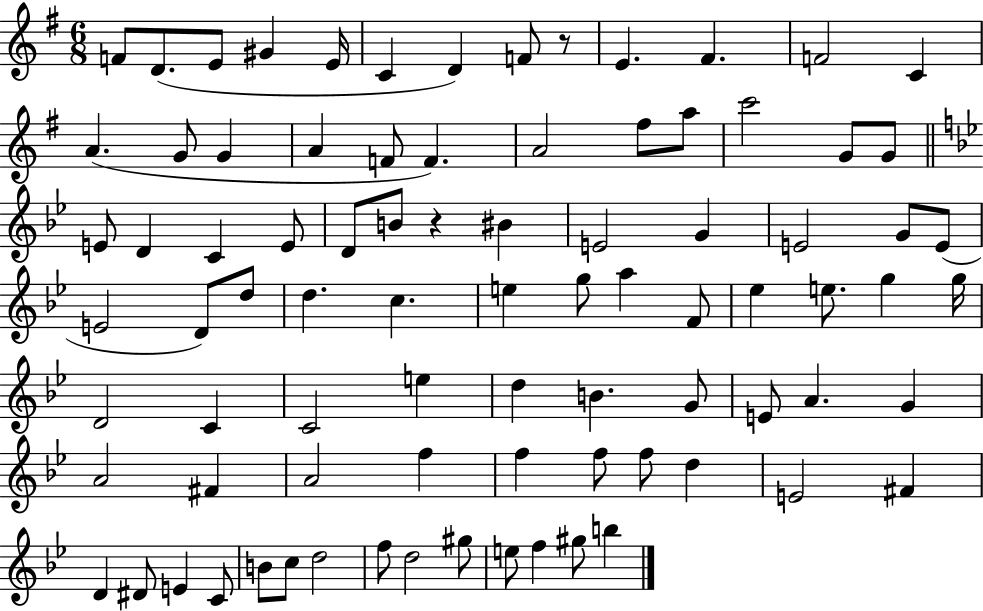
{
  \clef treble
  \numericTimeSignature
  \time 6/8
  \key g \major
  f'8 d'8.( e'8 gis'4 e'16 | c'4 d'4) f'8 r8 | e'4. fis'4. | f'2 c'4 | \break a'4.( g'8 g'4 | a'4 f'8 f'4.) | a'2 fis''8 a''8 | c'''2 g'8 g'8 | \break \bar "||" \break \key g \minor e'8 d'4 c'4 e'8 | d'8 b'8 r4 bis'4 | e'2 g'4 | e'2 g'8 e'8( | \break e'2 d'8) d''8 | d''4. c''4. | e''4 g''8 a''4 f'8 | ees''4 e''8. g''4 g''16 | \break d'2 c'4 | c'2 e''4 | d''4 b'4. g'8 | e'8 a'4. g'4 | \break a'2 fis'4 | a'2 f''4 | f''4 f''8 f''8 d''4 | e'2 fis'4 | \break d'4 dis'8 e'4 c'8 | b'8 c''8 d''2 | f''8 d''2 gis''8 | e''8 f''4 gis''8 b''4 | \break \bar "|."
}